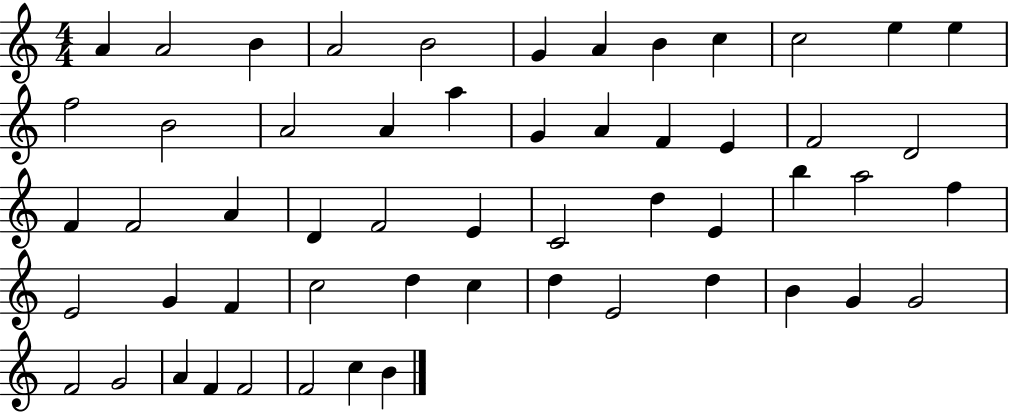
X:1
T:
M:4/4
L:1/8
K:C
A2 A4 B2 | A4 B4 | G2 A2 B2 c2 | c4 e2 e2 |
f4 B4 | A4 A2 a2 | G2 A2 F2 E2 | F4 D4 |
F2 F4 A2 | D2 F4 E2 | C4 d2 E2 | b2 a4 f2 |
E4 G2 F2 | c4 d2 c2 | d2 E4 d2 | B2 G2 G4 |
F4 G4 | A2 F2 F4 | F4 c2 B2 |]